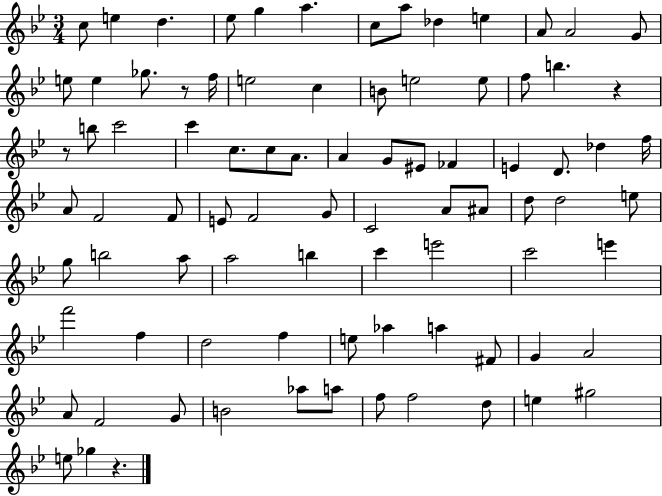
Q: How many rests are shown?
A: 4